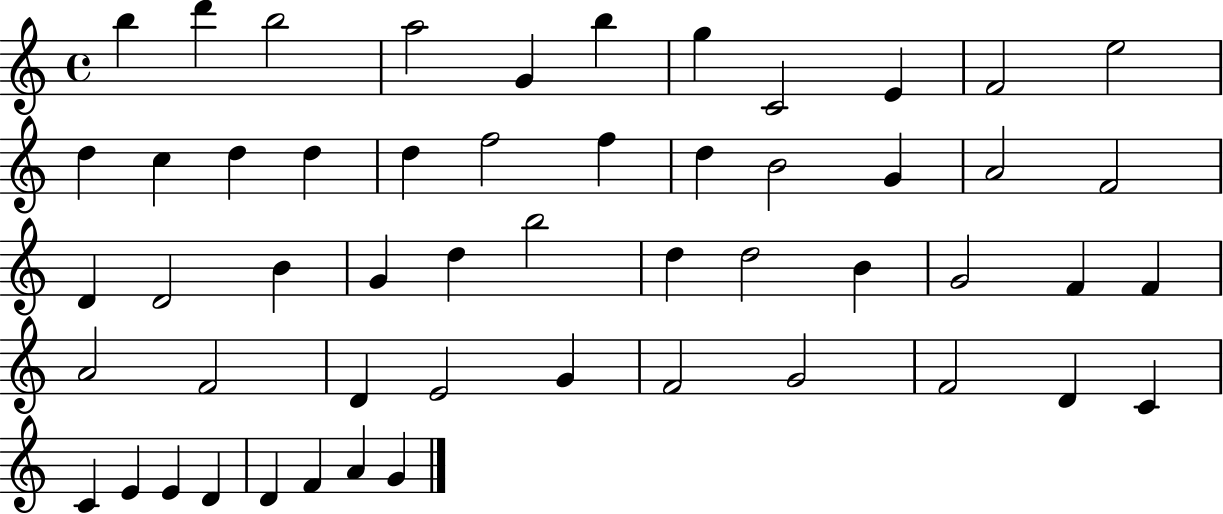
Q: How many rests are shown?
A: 0